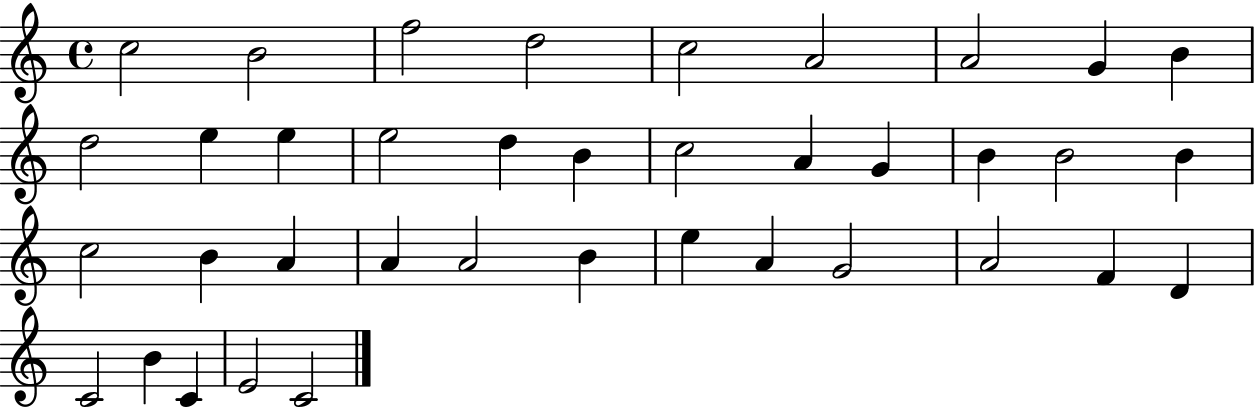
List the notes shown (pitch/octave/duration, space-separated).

C5/h B4/h F5/h D5/h C5/h A4/h A4/h G4/q B4/q D5/h E5/q E5/q E5/h D5/q B4/q C5/h A4/q G4/q B4/q B4/h B4/q C5/h B4/q A4/q A4/q A4/h B4/q E5/q A4/q G4/h A4/h F4/q D4/q C4/h B4/q C4/q E4/h C4/h